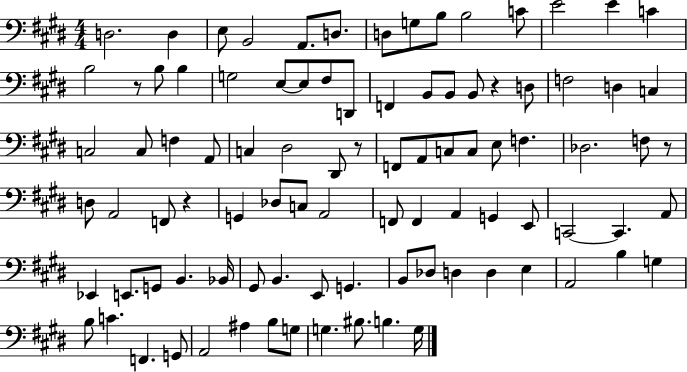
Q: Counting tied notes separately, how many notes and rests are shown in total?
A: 94